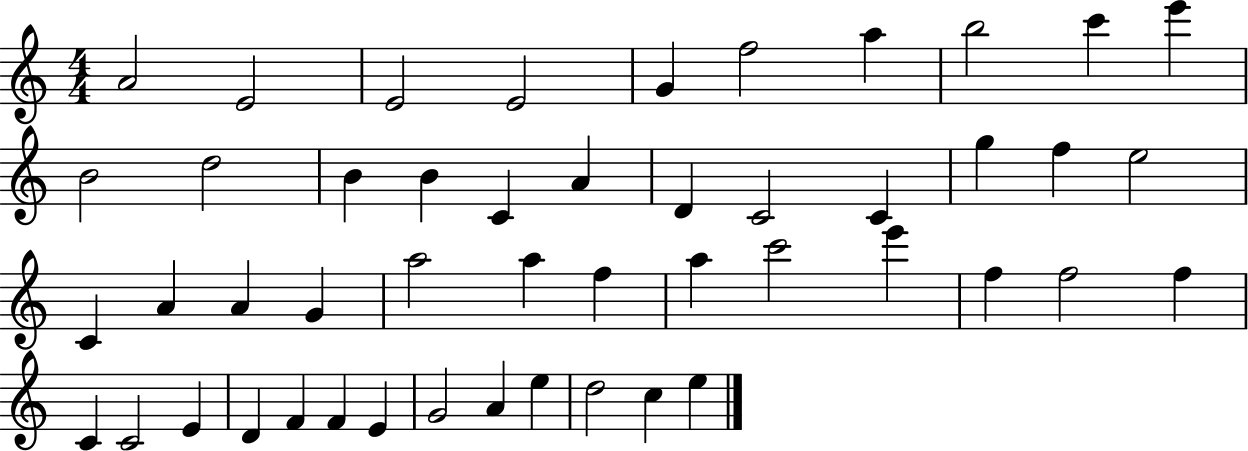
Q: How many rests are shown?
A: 0